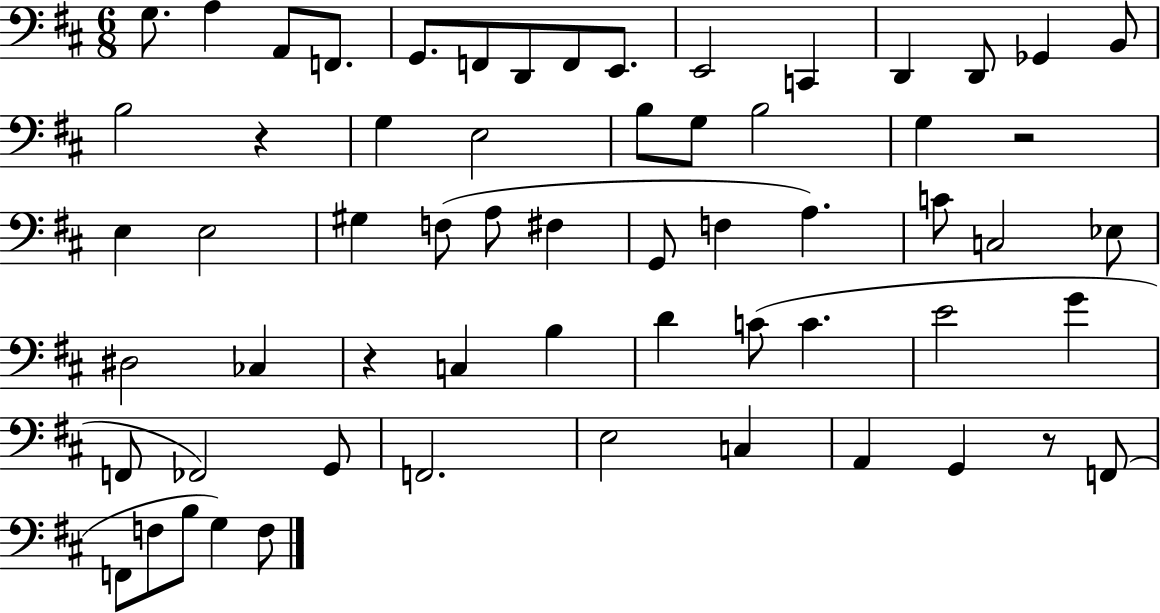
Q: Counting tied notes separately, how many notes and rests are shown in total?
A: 61